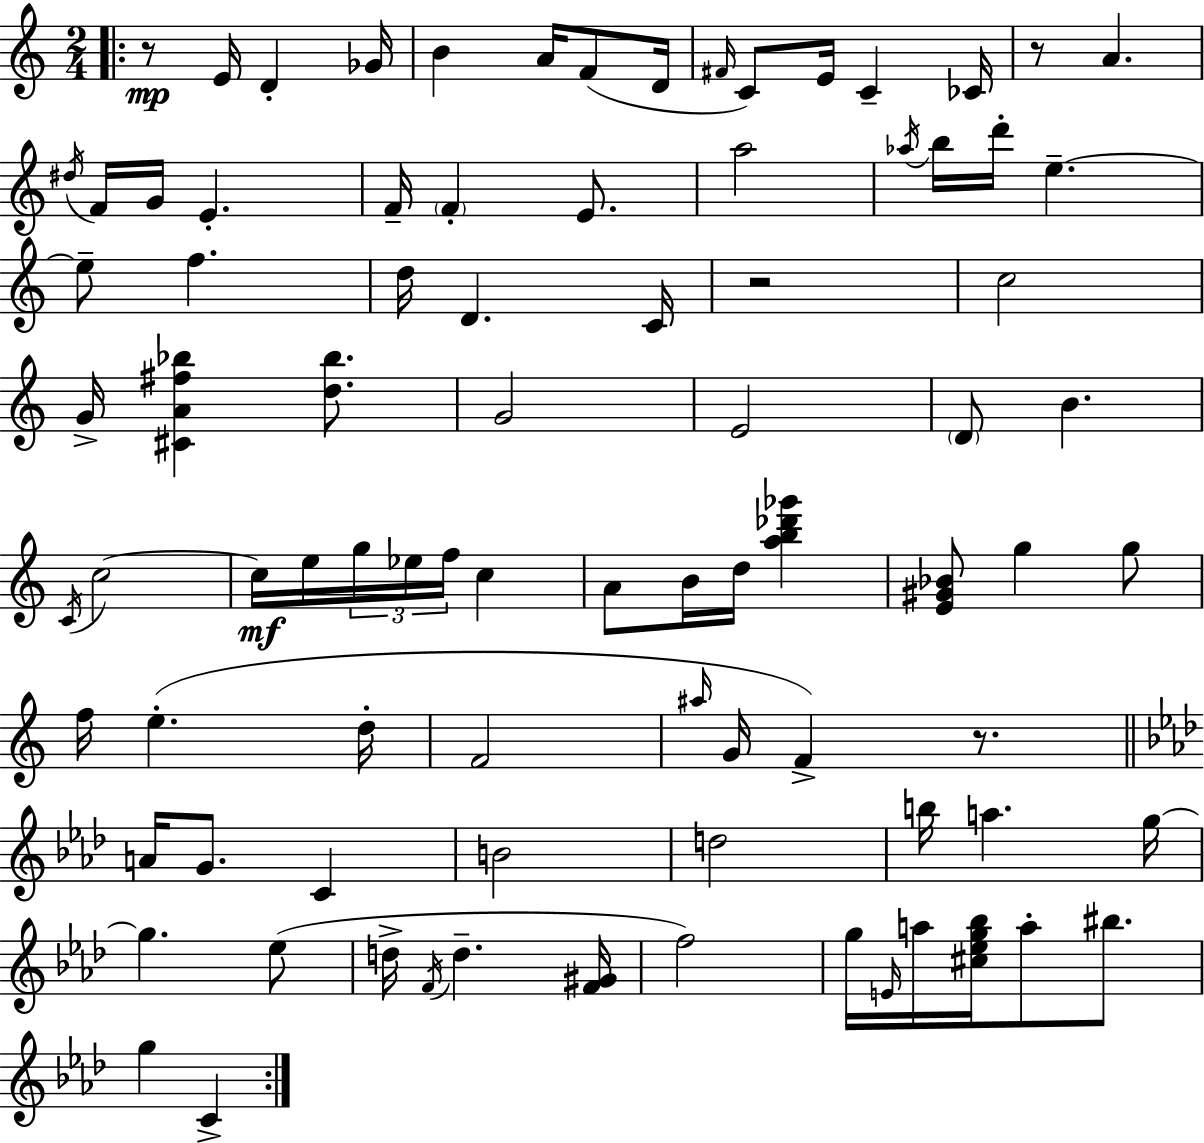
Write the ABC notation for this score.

X:1
T:
M:2/4
L:1/8
K:Am
|: !mp!z E/2 .D2 _G/2 | B2 A/2 (F D/2 | {^F/2} C) E/2 !tenuto!C2 _C/2 | z A3 |
{/^d/2} F/2 G/2 .E3 | !tenuto!F/2 .F2 E3/2 | a4 | {/_a/2} b/2 .d'/2 !tenuto!e3- |
!tenuto!e f3 | d/2 D3 C/2 | z4 | c4 |
!accent!G/2 [^CA^f_b]2 [d_b]3/2 | G4 | E4 | D B3 |
{/C/2} c4- | !mf!c/2 e/2 (3g/2 _e/2 f/2 c2 | A B/2 d/2 [ab_d'_g']2 | [E^G_B] =g2 =g |
f/2 (.e3 .d/2 | F4 | {^a/2} G/2 !accent!F2) z3/2 ||
K:Fm
=A/2 G3/2 C2 | =B4 | =d4 | =b/2 =a3 g/2- |
g3 (e | !accent!=d/2 {/F/2} !tenuto!=d3 [F^G]/2 | f4) | g/2 {=E/2} =a/2 [^c_egb]/2 .=a ^b3/2 |
g2 !accent!C2 :|